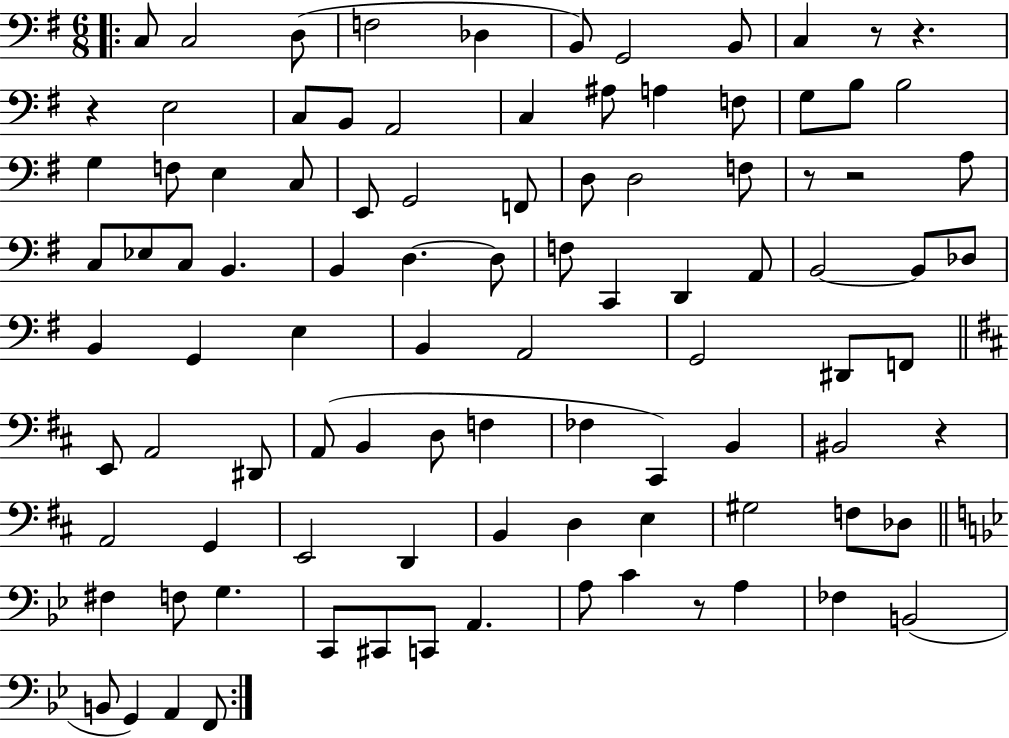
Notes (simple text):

C3/e C3/h D3/e F3/h Db3/q B2/e G2/h B2/e C3/q R/e R/q. R/q E3/h C3/e B2/e A2/h C3/q A#3/e A3/q F3/e G3/e B3/e B3/h G3/q F3/e E3/q C3/e E2/e G2/h F2/e D3/e D3/h F3/e R/e R/h A3/e C3/e Eb3/e C3/e B2/q. B2/q D3/q. D3/e F3/e C2/q D2/q A2/e B2/h B2/e Db3/e B2/q G2/q E3/q B2/q A2/h G2/h D#2/e F2/e E2/e A2/h D#2/e A2/e B2/q D3/e F3/q Fb3/q C#2/q B2/q B#2/h R/q A2/h G2/q E2/h D2/q B2/q D3/q E3/q G#3/h F3/e Db3/e F#3/q F3/e G3/q. C2/e C#2/e C2/e A2/q. A3/e C4/q R/e A3/q Fb3/q B2/h B2/e G2/q A2/q F2/e